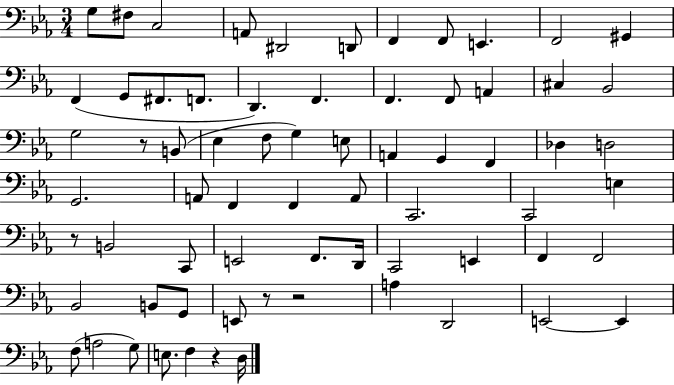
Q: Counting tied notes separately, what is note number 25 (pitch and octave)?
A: Eb3